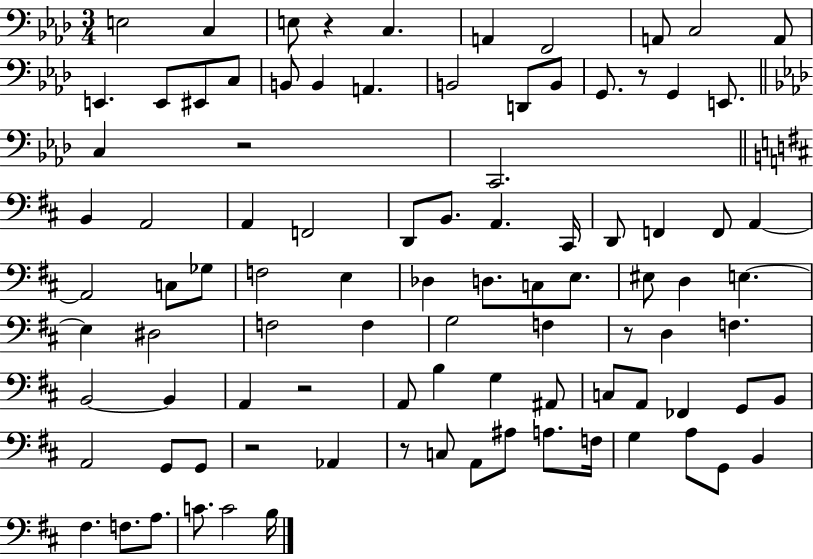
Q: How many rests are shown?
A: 7